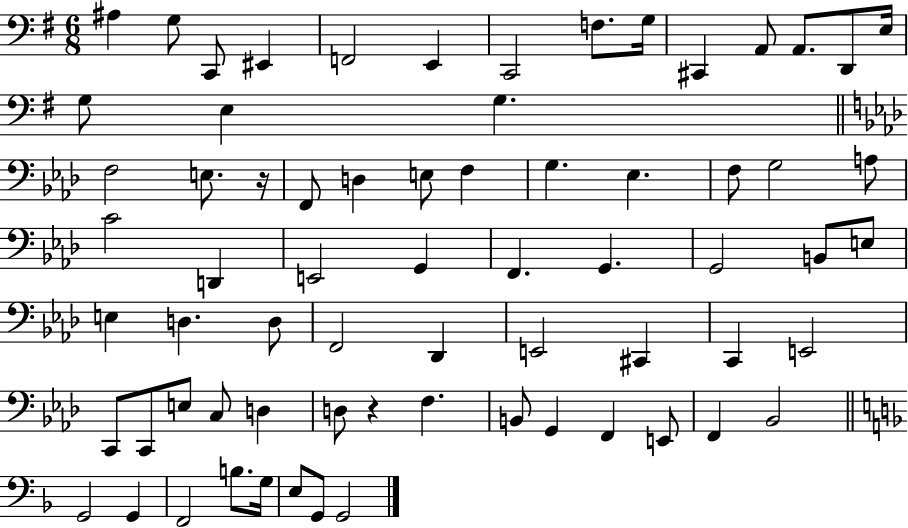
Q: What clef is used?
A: bass